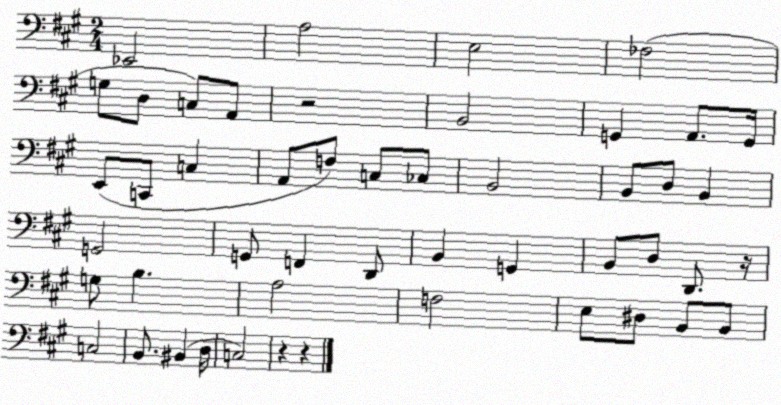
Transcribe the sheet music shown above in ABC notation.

X:1
T:
M:2/4
L:1/8
K:A clef=bass
_E,,4 | A,4 | E,4 | (_F,4 |
=G, D, =C,) A,, | z4 | B,,4 | =G,,2 A,,3/2 =G,,/2 |
(E,, =C,, =C,2 | A,, =F,) =C, _C, | B,,4 | B,, D, B,,2 |
=G,,4 | =G,, =F,,2 D,, | B,,2 =G,,2 | B,, D, D,,3/2 z/2 |
=G, B,3 | A,4 | =F,4 | E, ^D, B,, B,, |
=C,4 | B,,3/2 (^B,,2 D,/2 | =C,4) | z2 z2 |]